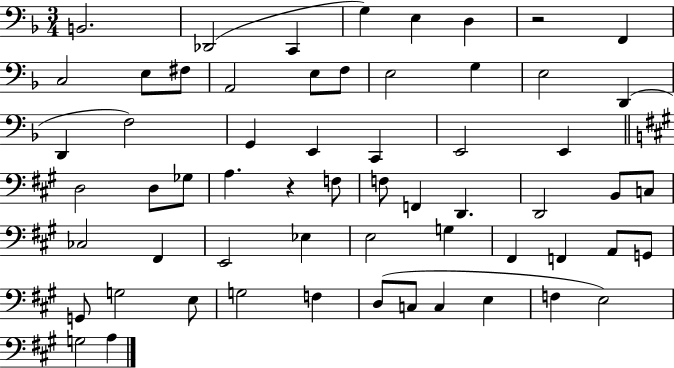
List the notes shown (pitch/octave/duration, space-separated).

B2/h. Db2/h C2/q G3/q E3/q D3/q R/h F2/q C3/h E3/e F#3/e A2/h E3/e F3/e E3/h G3/q E3/h D2/q D2/q F3/h G2/q E2/q C2/q E2/h E2/q D3/h D3/e Gb3/e A3/q. R/q F3/e F3/e F2/q D2/q. D2/h B2/e C3/e Cb3/h F#2/q E2/h Eb3/q E3/h G3/q F#2/q F2/q A2/e G2/e G2/e G3/h E3/e G3/h F3/q D3/e C3/e C3/q E3/q F3/q E3/h G3/h A3/q